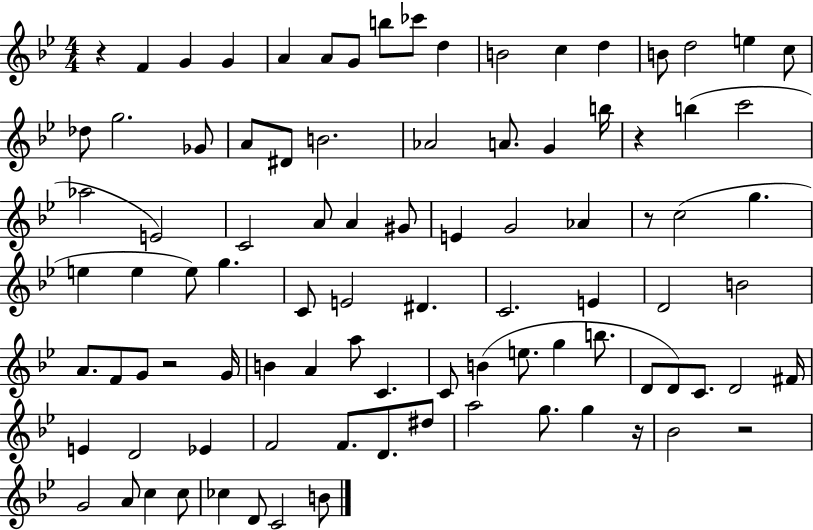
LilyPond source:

{
  \clef treble
  \numericTimeSignature
  \time 4/4
  \key bes \major
  r4 f'4 g'4 g'4 | a'4 a'8 g'8 b''8 ces'''8 d''4 | b'2 c''4 d''4 | b'8 d''2 e''4 c''8 | \break des''8 g''2. ges'8 | a'8 dis'8 b'2. | aes'2 a'8. g'4 b''16 | r4 b''4( c'''2 | \break aes''2 e'2) | c'2 a'8 a'4 gis'8 | e'4 g'2 aes'4 | r8 c''2( g''4. | \break e''4 e''4 e''8) g''4. | c'8 e'2 dis'4. | c'2. e'4 | d'2 b'2 | \break a'8. f'8 g'8 r2 g'16 | b'4 a'4 a''8 c'4. | c'8 b'4( e''8. g''4 b''8. | d'8 d'8) c'8. d'2 fis'16 | \break e'4 d'2 ees'4 | f'2 f'8. d'8. dis''8 | a''2 g''8. g''4 r16 | bes'2 r2 | \break g'2 a'8 c''4 c''8 | ces''4 d'8 c'2 b'8 | \bar "|."
}